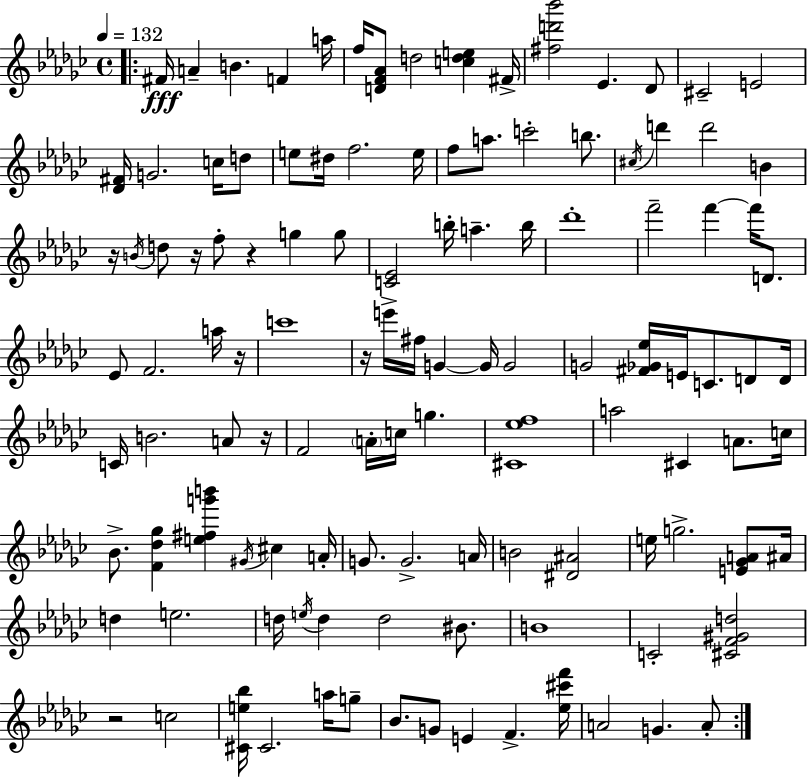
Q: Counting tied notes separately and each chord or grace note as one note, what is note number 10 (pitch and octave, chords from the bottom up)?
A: F#4